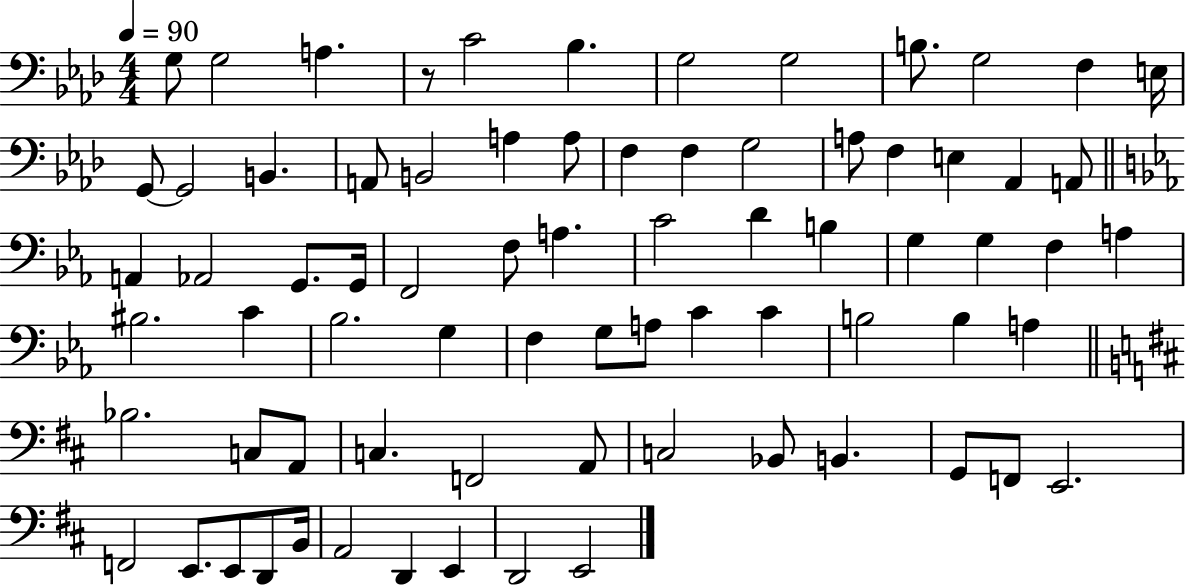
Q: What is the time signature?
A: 4/4